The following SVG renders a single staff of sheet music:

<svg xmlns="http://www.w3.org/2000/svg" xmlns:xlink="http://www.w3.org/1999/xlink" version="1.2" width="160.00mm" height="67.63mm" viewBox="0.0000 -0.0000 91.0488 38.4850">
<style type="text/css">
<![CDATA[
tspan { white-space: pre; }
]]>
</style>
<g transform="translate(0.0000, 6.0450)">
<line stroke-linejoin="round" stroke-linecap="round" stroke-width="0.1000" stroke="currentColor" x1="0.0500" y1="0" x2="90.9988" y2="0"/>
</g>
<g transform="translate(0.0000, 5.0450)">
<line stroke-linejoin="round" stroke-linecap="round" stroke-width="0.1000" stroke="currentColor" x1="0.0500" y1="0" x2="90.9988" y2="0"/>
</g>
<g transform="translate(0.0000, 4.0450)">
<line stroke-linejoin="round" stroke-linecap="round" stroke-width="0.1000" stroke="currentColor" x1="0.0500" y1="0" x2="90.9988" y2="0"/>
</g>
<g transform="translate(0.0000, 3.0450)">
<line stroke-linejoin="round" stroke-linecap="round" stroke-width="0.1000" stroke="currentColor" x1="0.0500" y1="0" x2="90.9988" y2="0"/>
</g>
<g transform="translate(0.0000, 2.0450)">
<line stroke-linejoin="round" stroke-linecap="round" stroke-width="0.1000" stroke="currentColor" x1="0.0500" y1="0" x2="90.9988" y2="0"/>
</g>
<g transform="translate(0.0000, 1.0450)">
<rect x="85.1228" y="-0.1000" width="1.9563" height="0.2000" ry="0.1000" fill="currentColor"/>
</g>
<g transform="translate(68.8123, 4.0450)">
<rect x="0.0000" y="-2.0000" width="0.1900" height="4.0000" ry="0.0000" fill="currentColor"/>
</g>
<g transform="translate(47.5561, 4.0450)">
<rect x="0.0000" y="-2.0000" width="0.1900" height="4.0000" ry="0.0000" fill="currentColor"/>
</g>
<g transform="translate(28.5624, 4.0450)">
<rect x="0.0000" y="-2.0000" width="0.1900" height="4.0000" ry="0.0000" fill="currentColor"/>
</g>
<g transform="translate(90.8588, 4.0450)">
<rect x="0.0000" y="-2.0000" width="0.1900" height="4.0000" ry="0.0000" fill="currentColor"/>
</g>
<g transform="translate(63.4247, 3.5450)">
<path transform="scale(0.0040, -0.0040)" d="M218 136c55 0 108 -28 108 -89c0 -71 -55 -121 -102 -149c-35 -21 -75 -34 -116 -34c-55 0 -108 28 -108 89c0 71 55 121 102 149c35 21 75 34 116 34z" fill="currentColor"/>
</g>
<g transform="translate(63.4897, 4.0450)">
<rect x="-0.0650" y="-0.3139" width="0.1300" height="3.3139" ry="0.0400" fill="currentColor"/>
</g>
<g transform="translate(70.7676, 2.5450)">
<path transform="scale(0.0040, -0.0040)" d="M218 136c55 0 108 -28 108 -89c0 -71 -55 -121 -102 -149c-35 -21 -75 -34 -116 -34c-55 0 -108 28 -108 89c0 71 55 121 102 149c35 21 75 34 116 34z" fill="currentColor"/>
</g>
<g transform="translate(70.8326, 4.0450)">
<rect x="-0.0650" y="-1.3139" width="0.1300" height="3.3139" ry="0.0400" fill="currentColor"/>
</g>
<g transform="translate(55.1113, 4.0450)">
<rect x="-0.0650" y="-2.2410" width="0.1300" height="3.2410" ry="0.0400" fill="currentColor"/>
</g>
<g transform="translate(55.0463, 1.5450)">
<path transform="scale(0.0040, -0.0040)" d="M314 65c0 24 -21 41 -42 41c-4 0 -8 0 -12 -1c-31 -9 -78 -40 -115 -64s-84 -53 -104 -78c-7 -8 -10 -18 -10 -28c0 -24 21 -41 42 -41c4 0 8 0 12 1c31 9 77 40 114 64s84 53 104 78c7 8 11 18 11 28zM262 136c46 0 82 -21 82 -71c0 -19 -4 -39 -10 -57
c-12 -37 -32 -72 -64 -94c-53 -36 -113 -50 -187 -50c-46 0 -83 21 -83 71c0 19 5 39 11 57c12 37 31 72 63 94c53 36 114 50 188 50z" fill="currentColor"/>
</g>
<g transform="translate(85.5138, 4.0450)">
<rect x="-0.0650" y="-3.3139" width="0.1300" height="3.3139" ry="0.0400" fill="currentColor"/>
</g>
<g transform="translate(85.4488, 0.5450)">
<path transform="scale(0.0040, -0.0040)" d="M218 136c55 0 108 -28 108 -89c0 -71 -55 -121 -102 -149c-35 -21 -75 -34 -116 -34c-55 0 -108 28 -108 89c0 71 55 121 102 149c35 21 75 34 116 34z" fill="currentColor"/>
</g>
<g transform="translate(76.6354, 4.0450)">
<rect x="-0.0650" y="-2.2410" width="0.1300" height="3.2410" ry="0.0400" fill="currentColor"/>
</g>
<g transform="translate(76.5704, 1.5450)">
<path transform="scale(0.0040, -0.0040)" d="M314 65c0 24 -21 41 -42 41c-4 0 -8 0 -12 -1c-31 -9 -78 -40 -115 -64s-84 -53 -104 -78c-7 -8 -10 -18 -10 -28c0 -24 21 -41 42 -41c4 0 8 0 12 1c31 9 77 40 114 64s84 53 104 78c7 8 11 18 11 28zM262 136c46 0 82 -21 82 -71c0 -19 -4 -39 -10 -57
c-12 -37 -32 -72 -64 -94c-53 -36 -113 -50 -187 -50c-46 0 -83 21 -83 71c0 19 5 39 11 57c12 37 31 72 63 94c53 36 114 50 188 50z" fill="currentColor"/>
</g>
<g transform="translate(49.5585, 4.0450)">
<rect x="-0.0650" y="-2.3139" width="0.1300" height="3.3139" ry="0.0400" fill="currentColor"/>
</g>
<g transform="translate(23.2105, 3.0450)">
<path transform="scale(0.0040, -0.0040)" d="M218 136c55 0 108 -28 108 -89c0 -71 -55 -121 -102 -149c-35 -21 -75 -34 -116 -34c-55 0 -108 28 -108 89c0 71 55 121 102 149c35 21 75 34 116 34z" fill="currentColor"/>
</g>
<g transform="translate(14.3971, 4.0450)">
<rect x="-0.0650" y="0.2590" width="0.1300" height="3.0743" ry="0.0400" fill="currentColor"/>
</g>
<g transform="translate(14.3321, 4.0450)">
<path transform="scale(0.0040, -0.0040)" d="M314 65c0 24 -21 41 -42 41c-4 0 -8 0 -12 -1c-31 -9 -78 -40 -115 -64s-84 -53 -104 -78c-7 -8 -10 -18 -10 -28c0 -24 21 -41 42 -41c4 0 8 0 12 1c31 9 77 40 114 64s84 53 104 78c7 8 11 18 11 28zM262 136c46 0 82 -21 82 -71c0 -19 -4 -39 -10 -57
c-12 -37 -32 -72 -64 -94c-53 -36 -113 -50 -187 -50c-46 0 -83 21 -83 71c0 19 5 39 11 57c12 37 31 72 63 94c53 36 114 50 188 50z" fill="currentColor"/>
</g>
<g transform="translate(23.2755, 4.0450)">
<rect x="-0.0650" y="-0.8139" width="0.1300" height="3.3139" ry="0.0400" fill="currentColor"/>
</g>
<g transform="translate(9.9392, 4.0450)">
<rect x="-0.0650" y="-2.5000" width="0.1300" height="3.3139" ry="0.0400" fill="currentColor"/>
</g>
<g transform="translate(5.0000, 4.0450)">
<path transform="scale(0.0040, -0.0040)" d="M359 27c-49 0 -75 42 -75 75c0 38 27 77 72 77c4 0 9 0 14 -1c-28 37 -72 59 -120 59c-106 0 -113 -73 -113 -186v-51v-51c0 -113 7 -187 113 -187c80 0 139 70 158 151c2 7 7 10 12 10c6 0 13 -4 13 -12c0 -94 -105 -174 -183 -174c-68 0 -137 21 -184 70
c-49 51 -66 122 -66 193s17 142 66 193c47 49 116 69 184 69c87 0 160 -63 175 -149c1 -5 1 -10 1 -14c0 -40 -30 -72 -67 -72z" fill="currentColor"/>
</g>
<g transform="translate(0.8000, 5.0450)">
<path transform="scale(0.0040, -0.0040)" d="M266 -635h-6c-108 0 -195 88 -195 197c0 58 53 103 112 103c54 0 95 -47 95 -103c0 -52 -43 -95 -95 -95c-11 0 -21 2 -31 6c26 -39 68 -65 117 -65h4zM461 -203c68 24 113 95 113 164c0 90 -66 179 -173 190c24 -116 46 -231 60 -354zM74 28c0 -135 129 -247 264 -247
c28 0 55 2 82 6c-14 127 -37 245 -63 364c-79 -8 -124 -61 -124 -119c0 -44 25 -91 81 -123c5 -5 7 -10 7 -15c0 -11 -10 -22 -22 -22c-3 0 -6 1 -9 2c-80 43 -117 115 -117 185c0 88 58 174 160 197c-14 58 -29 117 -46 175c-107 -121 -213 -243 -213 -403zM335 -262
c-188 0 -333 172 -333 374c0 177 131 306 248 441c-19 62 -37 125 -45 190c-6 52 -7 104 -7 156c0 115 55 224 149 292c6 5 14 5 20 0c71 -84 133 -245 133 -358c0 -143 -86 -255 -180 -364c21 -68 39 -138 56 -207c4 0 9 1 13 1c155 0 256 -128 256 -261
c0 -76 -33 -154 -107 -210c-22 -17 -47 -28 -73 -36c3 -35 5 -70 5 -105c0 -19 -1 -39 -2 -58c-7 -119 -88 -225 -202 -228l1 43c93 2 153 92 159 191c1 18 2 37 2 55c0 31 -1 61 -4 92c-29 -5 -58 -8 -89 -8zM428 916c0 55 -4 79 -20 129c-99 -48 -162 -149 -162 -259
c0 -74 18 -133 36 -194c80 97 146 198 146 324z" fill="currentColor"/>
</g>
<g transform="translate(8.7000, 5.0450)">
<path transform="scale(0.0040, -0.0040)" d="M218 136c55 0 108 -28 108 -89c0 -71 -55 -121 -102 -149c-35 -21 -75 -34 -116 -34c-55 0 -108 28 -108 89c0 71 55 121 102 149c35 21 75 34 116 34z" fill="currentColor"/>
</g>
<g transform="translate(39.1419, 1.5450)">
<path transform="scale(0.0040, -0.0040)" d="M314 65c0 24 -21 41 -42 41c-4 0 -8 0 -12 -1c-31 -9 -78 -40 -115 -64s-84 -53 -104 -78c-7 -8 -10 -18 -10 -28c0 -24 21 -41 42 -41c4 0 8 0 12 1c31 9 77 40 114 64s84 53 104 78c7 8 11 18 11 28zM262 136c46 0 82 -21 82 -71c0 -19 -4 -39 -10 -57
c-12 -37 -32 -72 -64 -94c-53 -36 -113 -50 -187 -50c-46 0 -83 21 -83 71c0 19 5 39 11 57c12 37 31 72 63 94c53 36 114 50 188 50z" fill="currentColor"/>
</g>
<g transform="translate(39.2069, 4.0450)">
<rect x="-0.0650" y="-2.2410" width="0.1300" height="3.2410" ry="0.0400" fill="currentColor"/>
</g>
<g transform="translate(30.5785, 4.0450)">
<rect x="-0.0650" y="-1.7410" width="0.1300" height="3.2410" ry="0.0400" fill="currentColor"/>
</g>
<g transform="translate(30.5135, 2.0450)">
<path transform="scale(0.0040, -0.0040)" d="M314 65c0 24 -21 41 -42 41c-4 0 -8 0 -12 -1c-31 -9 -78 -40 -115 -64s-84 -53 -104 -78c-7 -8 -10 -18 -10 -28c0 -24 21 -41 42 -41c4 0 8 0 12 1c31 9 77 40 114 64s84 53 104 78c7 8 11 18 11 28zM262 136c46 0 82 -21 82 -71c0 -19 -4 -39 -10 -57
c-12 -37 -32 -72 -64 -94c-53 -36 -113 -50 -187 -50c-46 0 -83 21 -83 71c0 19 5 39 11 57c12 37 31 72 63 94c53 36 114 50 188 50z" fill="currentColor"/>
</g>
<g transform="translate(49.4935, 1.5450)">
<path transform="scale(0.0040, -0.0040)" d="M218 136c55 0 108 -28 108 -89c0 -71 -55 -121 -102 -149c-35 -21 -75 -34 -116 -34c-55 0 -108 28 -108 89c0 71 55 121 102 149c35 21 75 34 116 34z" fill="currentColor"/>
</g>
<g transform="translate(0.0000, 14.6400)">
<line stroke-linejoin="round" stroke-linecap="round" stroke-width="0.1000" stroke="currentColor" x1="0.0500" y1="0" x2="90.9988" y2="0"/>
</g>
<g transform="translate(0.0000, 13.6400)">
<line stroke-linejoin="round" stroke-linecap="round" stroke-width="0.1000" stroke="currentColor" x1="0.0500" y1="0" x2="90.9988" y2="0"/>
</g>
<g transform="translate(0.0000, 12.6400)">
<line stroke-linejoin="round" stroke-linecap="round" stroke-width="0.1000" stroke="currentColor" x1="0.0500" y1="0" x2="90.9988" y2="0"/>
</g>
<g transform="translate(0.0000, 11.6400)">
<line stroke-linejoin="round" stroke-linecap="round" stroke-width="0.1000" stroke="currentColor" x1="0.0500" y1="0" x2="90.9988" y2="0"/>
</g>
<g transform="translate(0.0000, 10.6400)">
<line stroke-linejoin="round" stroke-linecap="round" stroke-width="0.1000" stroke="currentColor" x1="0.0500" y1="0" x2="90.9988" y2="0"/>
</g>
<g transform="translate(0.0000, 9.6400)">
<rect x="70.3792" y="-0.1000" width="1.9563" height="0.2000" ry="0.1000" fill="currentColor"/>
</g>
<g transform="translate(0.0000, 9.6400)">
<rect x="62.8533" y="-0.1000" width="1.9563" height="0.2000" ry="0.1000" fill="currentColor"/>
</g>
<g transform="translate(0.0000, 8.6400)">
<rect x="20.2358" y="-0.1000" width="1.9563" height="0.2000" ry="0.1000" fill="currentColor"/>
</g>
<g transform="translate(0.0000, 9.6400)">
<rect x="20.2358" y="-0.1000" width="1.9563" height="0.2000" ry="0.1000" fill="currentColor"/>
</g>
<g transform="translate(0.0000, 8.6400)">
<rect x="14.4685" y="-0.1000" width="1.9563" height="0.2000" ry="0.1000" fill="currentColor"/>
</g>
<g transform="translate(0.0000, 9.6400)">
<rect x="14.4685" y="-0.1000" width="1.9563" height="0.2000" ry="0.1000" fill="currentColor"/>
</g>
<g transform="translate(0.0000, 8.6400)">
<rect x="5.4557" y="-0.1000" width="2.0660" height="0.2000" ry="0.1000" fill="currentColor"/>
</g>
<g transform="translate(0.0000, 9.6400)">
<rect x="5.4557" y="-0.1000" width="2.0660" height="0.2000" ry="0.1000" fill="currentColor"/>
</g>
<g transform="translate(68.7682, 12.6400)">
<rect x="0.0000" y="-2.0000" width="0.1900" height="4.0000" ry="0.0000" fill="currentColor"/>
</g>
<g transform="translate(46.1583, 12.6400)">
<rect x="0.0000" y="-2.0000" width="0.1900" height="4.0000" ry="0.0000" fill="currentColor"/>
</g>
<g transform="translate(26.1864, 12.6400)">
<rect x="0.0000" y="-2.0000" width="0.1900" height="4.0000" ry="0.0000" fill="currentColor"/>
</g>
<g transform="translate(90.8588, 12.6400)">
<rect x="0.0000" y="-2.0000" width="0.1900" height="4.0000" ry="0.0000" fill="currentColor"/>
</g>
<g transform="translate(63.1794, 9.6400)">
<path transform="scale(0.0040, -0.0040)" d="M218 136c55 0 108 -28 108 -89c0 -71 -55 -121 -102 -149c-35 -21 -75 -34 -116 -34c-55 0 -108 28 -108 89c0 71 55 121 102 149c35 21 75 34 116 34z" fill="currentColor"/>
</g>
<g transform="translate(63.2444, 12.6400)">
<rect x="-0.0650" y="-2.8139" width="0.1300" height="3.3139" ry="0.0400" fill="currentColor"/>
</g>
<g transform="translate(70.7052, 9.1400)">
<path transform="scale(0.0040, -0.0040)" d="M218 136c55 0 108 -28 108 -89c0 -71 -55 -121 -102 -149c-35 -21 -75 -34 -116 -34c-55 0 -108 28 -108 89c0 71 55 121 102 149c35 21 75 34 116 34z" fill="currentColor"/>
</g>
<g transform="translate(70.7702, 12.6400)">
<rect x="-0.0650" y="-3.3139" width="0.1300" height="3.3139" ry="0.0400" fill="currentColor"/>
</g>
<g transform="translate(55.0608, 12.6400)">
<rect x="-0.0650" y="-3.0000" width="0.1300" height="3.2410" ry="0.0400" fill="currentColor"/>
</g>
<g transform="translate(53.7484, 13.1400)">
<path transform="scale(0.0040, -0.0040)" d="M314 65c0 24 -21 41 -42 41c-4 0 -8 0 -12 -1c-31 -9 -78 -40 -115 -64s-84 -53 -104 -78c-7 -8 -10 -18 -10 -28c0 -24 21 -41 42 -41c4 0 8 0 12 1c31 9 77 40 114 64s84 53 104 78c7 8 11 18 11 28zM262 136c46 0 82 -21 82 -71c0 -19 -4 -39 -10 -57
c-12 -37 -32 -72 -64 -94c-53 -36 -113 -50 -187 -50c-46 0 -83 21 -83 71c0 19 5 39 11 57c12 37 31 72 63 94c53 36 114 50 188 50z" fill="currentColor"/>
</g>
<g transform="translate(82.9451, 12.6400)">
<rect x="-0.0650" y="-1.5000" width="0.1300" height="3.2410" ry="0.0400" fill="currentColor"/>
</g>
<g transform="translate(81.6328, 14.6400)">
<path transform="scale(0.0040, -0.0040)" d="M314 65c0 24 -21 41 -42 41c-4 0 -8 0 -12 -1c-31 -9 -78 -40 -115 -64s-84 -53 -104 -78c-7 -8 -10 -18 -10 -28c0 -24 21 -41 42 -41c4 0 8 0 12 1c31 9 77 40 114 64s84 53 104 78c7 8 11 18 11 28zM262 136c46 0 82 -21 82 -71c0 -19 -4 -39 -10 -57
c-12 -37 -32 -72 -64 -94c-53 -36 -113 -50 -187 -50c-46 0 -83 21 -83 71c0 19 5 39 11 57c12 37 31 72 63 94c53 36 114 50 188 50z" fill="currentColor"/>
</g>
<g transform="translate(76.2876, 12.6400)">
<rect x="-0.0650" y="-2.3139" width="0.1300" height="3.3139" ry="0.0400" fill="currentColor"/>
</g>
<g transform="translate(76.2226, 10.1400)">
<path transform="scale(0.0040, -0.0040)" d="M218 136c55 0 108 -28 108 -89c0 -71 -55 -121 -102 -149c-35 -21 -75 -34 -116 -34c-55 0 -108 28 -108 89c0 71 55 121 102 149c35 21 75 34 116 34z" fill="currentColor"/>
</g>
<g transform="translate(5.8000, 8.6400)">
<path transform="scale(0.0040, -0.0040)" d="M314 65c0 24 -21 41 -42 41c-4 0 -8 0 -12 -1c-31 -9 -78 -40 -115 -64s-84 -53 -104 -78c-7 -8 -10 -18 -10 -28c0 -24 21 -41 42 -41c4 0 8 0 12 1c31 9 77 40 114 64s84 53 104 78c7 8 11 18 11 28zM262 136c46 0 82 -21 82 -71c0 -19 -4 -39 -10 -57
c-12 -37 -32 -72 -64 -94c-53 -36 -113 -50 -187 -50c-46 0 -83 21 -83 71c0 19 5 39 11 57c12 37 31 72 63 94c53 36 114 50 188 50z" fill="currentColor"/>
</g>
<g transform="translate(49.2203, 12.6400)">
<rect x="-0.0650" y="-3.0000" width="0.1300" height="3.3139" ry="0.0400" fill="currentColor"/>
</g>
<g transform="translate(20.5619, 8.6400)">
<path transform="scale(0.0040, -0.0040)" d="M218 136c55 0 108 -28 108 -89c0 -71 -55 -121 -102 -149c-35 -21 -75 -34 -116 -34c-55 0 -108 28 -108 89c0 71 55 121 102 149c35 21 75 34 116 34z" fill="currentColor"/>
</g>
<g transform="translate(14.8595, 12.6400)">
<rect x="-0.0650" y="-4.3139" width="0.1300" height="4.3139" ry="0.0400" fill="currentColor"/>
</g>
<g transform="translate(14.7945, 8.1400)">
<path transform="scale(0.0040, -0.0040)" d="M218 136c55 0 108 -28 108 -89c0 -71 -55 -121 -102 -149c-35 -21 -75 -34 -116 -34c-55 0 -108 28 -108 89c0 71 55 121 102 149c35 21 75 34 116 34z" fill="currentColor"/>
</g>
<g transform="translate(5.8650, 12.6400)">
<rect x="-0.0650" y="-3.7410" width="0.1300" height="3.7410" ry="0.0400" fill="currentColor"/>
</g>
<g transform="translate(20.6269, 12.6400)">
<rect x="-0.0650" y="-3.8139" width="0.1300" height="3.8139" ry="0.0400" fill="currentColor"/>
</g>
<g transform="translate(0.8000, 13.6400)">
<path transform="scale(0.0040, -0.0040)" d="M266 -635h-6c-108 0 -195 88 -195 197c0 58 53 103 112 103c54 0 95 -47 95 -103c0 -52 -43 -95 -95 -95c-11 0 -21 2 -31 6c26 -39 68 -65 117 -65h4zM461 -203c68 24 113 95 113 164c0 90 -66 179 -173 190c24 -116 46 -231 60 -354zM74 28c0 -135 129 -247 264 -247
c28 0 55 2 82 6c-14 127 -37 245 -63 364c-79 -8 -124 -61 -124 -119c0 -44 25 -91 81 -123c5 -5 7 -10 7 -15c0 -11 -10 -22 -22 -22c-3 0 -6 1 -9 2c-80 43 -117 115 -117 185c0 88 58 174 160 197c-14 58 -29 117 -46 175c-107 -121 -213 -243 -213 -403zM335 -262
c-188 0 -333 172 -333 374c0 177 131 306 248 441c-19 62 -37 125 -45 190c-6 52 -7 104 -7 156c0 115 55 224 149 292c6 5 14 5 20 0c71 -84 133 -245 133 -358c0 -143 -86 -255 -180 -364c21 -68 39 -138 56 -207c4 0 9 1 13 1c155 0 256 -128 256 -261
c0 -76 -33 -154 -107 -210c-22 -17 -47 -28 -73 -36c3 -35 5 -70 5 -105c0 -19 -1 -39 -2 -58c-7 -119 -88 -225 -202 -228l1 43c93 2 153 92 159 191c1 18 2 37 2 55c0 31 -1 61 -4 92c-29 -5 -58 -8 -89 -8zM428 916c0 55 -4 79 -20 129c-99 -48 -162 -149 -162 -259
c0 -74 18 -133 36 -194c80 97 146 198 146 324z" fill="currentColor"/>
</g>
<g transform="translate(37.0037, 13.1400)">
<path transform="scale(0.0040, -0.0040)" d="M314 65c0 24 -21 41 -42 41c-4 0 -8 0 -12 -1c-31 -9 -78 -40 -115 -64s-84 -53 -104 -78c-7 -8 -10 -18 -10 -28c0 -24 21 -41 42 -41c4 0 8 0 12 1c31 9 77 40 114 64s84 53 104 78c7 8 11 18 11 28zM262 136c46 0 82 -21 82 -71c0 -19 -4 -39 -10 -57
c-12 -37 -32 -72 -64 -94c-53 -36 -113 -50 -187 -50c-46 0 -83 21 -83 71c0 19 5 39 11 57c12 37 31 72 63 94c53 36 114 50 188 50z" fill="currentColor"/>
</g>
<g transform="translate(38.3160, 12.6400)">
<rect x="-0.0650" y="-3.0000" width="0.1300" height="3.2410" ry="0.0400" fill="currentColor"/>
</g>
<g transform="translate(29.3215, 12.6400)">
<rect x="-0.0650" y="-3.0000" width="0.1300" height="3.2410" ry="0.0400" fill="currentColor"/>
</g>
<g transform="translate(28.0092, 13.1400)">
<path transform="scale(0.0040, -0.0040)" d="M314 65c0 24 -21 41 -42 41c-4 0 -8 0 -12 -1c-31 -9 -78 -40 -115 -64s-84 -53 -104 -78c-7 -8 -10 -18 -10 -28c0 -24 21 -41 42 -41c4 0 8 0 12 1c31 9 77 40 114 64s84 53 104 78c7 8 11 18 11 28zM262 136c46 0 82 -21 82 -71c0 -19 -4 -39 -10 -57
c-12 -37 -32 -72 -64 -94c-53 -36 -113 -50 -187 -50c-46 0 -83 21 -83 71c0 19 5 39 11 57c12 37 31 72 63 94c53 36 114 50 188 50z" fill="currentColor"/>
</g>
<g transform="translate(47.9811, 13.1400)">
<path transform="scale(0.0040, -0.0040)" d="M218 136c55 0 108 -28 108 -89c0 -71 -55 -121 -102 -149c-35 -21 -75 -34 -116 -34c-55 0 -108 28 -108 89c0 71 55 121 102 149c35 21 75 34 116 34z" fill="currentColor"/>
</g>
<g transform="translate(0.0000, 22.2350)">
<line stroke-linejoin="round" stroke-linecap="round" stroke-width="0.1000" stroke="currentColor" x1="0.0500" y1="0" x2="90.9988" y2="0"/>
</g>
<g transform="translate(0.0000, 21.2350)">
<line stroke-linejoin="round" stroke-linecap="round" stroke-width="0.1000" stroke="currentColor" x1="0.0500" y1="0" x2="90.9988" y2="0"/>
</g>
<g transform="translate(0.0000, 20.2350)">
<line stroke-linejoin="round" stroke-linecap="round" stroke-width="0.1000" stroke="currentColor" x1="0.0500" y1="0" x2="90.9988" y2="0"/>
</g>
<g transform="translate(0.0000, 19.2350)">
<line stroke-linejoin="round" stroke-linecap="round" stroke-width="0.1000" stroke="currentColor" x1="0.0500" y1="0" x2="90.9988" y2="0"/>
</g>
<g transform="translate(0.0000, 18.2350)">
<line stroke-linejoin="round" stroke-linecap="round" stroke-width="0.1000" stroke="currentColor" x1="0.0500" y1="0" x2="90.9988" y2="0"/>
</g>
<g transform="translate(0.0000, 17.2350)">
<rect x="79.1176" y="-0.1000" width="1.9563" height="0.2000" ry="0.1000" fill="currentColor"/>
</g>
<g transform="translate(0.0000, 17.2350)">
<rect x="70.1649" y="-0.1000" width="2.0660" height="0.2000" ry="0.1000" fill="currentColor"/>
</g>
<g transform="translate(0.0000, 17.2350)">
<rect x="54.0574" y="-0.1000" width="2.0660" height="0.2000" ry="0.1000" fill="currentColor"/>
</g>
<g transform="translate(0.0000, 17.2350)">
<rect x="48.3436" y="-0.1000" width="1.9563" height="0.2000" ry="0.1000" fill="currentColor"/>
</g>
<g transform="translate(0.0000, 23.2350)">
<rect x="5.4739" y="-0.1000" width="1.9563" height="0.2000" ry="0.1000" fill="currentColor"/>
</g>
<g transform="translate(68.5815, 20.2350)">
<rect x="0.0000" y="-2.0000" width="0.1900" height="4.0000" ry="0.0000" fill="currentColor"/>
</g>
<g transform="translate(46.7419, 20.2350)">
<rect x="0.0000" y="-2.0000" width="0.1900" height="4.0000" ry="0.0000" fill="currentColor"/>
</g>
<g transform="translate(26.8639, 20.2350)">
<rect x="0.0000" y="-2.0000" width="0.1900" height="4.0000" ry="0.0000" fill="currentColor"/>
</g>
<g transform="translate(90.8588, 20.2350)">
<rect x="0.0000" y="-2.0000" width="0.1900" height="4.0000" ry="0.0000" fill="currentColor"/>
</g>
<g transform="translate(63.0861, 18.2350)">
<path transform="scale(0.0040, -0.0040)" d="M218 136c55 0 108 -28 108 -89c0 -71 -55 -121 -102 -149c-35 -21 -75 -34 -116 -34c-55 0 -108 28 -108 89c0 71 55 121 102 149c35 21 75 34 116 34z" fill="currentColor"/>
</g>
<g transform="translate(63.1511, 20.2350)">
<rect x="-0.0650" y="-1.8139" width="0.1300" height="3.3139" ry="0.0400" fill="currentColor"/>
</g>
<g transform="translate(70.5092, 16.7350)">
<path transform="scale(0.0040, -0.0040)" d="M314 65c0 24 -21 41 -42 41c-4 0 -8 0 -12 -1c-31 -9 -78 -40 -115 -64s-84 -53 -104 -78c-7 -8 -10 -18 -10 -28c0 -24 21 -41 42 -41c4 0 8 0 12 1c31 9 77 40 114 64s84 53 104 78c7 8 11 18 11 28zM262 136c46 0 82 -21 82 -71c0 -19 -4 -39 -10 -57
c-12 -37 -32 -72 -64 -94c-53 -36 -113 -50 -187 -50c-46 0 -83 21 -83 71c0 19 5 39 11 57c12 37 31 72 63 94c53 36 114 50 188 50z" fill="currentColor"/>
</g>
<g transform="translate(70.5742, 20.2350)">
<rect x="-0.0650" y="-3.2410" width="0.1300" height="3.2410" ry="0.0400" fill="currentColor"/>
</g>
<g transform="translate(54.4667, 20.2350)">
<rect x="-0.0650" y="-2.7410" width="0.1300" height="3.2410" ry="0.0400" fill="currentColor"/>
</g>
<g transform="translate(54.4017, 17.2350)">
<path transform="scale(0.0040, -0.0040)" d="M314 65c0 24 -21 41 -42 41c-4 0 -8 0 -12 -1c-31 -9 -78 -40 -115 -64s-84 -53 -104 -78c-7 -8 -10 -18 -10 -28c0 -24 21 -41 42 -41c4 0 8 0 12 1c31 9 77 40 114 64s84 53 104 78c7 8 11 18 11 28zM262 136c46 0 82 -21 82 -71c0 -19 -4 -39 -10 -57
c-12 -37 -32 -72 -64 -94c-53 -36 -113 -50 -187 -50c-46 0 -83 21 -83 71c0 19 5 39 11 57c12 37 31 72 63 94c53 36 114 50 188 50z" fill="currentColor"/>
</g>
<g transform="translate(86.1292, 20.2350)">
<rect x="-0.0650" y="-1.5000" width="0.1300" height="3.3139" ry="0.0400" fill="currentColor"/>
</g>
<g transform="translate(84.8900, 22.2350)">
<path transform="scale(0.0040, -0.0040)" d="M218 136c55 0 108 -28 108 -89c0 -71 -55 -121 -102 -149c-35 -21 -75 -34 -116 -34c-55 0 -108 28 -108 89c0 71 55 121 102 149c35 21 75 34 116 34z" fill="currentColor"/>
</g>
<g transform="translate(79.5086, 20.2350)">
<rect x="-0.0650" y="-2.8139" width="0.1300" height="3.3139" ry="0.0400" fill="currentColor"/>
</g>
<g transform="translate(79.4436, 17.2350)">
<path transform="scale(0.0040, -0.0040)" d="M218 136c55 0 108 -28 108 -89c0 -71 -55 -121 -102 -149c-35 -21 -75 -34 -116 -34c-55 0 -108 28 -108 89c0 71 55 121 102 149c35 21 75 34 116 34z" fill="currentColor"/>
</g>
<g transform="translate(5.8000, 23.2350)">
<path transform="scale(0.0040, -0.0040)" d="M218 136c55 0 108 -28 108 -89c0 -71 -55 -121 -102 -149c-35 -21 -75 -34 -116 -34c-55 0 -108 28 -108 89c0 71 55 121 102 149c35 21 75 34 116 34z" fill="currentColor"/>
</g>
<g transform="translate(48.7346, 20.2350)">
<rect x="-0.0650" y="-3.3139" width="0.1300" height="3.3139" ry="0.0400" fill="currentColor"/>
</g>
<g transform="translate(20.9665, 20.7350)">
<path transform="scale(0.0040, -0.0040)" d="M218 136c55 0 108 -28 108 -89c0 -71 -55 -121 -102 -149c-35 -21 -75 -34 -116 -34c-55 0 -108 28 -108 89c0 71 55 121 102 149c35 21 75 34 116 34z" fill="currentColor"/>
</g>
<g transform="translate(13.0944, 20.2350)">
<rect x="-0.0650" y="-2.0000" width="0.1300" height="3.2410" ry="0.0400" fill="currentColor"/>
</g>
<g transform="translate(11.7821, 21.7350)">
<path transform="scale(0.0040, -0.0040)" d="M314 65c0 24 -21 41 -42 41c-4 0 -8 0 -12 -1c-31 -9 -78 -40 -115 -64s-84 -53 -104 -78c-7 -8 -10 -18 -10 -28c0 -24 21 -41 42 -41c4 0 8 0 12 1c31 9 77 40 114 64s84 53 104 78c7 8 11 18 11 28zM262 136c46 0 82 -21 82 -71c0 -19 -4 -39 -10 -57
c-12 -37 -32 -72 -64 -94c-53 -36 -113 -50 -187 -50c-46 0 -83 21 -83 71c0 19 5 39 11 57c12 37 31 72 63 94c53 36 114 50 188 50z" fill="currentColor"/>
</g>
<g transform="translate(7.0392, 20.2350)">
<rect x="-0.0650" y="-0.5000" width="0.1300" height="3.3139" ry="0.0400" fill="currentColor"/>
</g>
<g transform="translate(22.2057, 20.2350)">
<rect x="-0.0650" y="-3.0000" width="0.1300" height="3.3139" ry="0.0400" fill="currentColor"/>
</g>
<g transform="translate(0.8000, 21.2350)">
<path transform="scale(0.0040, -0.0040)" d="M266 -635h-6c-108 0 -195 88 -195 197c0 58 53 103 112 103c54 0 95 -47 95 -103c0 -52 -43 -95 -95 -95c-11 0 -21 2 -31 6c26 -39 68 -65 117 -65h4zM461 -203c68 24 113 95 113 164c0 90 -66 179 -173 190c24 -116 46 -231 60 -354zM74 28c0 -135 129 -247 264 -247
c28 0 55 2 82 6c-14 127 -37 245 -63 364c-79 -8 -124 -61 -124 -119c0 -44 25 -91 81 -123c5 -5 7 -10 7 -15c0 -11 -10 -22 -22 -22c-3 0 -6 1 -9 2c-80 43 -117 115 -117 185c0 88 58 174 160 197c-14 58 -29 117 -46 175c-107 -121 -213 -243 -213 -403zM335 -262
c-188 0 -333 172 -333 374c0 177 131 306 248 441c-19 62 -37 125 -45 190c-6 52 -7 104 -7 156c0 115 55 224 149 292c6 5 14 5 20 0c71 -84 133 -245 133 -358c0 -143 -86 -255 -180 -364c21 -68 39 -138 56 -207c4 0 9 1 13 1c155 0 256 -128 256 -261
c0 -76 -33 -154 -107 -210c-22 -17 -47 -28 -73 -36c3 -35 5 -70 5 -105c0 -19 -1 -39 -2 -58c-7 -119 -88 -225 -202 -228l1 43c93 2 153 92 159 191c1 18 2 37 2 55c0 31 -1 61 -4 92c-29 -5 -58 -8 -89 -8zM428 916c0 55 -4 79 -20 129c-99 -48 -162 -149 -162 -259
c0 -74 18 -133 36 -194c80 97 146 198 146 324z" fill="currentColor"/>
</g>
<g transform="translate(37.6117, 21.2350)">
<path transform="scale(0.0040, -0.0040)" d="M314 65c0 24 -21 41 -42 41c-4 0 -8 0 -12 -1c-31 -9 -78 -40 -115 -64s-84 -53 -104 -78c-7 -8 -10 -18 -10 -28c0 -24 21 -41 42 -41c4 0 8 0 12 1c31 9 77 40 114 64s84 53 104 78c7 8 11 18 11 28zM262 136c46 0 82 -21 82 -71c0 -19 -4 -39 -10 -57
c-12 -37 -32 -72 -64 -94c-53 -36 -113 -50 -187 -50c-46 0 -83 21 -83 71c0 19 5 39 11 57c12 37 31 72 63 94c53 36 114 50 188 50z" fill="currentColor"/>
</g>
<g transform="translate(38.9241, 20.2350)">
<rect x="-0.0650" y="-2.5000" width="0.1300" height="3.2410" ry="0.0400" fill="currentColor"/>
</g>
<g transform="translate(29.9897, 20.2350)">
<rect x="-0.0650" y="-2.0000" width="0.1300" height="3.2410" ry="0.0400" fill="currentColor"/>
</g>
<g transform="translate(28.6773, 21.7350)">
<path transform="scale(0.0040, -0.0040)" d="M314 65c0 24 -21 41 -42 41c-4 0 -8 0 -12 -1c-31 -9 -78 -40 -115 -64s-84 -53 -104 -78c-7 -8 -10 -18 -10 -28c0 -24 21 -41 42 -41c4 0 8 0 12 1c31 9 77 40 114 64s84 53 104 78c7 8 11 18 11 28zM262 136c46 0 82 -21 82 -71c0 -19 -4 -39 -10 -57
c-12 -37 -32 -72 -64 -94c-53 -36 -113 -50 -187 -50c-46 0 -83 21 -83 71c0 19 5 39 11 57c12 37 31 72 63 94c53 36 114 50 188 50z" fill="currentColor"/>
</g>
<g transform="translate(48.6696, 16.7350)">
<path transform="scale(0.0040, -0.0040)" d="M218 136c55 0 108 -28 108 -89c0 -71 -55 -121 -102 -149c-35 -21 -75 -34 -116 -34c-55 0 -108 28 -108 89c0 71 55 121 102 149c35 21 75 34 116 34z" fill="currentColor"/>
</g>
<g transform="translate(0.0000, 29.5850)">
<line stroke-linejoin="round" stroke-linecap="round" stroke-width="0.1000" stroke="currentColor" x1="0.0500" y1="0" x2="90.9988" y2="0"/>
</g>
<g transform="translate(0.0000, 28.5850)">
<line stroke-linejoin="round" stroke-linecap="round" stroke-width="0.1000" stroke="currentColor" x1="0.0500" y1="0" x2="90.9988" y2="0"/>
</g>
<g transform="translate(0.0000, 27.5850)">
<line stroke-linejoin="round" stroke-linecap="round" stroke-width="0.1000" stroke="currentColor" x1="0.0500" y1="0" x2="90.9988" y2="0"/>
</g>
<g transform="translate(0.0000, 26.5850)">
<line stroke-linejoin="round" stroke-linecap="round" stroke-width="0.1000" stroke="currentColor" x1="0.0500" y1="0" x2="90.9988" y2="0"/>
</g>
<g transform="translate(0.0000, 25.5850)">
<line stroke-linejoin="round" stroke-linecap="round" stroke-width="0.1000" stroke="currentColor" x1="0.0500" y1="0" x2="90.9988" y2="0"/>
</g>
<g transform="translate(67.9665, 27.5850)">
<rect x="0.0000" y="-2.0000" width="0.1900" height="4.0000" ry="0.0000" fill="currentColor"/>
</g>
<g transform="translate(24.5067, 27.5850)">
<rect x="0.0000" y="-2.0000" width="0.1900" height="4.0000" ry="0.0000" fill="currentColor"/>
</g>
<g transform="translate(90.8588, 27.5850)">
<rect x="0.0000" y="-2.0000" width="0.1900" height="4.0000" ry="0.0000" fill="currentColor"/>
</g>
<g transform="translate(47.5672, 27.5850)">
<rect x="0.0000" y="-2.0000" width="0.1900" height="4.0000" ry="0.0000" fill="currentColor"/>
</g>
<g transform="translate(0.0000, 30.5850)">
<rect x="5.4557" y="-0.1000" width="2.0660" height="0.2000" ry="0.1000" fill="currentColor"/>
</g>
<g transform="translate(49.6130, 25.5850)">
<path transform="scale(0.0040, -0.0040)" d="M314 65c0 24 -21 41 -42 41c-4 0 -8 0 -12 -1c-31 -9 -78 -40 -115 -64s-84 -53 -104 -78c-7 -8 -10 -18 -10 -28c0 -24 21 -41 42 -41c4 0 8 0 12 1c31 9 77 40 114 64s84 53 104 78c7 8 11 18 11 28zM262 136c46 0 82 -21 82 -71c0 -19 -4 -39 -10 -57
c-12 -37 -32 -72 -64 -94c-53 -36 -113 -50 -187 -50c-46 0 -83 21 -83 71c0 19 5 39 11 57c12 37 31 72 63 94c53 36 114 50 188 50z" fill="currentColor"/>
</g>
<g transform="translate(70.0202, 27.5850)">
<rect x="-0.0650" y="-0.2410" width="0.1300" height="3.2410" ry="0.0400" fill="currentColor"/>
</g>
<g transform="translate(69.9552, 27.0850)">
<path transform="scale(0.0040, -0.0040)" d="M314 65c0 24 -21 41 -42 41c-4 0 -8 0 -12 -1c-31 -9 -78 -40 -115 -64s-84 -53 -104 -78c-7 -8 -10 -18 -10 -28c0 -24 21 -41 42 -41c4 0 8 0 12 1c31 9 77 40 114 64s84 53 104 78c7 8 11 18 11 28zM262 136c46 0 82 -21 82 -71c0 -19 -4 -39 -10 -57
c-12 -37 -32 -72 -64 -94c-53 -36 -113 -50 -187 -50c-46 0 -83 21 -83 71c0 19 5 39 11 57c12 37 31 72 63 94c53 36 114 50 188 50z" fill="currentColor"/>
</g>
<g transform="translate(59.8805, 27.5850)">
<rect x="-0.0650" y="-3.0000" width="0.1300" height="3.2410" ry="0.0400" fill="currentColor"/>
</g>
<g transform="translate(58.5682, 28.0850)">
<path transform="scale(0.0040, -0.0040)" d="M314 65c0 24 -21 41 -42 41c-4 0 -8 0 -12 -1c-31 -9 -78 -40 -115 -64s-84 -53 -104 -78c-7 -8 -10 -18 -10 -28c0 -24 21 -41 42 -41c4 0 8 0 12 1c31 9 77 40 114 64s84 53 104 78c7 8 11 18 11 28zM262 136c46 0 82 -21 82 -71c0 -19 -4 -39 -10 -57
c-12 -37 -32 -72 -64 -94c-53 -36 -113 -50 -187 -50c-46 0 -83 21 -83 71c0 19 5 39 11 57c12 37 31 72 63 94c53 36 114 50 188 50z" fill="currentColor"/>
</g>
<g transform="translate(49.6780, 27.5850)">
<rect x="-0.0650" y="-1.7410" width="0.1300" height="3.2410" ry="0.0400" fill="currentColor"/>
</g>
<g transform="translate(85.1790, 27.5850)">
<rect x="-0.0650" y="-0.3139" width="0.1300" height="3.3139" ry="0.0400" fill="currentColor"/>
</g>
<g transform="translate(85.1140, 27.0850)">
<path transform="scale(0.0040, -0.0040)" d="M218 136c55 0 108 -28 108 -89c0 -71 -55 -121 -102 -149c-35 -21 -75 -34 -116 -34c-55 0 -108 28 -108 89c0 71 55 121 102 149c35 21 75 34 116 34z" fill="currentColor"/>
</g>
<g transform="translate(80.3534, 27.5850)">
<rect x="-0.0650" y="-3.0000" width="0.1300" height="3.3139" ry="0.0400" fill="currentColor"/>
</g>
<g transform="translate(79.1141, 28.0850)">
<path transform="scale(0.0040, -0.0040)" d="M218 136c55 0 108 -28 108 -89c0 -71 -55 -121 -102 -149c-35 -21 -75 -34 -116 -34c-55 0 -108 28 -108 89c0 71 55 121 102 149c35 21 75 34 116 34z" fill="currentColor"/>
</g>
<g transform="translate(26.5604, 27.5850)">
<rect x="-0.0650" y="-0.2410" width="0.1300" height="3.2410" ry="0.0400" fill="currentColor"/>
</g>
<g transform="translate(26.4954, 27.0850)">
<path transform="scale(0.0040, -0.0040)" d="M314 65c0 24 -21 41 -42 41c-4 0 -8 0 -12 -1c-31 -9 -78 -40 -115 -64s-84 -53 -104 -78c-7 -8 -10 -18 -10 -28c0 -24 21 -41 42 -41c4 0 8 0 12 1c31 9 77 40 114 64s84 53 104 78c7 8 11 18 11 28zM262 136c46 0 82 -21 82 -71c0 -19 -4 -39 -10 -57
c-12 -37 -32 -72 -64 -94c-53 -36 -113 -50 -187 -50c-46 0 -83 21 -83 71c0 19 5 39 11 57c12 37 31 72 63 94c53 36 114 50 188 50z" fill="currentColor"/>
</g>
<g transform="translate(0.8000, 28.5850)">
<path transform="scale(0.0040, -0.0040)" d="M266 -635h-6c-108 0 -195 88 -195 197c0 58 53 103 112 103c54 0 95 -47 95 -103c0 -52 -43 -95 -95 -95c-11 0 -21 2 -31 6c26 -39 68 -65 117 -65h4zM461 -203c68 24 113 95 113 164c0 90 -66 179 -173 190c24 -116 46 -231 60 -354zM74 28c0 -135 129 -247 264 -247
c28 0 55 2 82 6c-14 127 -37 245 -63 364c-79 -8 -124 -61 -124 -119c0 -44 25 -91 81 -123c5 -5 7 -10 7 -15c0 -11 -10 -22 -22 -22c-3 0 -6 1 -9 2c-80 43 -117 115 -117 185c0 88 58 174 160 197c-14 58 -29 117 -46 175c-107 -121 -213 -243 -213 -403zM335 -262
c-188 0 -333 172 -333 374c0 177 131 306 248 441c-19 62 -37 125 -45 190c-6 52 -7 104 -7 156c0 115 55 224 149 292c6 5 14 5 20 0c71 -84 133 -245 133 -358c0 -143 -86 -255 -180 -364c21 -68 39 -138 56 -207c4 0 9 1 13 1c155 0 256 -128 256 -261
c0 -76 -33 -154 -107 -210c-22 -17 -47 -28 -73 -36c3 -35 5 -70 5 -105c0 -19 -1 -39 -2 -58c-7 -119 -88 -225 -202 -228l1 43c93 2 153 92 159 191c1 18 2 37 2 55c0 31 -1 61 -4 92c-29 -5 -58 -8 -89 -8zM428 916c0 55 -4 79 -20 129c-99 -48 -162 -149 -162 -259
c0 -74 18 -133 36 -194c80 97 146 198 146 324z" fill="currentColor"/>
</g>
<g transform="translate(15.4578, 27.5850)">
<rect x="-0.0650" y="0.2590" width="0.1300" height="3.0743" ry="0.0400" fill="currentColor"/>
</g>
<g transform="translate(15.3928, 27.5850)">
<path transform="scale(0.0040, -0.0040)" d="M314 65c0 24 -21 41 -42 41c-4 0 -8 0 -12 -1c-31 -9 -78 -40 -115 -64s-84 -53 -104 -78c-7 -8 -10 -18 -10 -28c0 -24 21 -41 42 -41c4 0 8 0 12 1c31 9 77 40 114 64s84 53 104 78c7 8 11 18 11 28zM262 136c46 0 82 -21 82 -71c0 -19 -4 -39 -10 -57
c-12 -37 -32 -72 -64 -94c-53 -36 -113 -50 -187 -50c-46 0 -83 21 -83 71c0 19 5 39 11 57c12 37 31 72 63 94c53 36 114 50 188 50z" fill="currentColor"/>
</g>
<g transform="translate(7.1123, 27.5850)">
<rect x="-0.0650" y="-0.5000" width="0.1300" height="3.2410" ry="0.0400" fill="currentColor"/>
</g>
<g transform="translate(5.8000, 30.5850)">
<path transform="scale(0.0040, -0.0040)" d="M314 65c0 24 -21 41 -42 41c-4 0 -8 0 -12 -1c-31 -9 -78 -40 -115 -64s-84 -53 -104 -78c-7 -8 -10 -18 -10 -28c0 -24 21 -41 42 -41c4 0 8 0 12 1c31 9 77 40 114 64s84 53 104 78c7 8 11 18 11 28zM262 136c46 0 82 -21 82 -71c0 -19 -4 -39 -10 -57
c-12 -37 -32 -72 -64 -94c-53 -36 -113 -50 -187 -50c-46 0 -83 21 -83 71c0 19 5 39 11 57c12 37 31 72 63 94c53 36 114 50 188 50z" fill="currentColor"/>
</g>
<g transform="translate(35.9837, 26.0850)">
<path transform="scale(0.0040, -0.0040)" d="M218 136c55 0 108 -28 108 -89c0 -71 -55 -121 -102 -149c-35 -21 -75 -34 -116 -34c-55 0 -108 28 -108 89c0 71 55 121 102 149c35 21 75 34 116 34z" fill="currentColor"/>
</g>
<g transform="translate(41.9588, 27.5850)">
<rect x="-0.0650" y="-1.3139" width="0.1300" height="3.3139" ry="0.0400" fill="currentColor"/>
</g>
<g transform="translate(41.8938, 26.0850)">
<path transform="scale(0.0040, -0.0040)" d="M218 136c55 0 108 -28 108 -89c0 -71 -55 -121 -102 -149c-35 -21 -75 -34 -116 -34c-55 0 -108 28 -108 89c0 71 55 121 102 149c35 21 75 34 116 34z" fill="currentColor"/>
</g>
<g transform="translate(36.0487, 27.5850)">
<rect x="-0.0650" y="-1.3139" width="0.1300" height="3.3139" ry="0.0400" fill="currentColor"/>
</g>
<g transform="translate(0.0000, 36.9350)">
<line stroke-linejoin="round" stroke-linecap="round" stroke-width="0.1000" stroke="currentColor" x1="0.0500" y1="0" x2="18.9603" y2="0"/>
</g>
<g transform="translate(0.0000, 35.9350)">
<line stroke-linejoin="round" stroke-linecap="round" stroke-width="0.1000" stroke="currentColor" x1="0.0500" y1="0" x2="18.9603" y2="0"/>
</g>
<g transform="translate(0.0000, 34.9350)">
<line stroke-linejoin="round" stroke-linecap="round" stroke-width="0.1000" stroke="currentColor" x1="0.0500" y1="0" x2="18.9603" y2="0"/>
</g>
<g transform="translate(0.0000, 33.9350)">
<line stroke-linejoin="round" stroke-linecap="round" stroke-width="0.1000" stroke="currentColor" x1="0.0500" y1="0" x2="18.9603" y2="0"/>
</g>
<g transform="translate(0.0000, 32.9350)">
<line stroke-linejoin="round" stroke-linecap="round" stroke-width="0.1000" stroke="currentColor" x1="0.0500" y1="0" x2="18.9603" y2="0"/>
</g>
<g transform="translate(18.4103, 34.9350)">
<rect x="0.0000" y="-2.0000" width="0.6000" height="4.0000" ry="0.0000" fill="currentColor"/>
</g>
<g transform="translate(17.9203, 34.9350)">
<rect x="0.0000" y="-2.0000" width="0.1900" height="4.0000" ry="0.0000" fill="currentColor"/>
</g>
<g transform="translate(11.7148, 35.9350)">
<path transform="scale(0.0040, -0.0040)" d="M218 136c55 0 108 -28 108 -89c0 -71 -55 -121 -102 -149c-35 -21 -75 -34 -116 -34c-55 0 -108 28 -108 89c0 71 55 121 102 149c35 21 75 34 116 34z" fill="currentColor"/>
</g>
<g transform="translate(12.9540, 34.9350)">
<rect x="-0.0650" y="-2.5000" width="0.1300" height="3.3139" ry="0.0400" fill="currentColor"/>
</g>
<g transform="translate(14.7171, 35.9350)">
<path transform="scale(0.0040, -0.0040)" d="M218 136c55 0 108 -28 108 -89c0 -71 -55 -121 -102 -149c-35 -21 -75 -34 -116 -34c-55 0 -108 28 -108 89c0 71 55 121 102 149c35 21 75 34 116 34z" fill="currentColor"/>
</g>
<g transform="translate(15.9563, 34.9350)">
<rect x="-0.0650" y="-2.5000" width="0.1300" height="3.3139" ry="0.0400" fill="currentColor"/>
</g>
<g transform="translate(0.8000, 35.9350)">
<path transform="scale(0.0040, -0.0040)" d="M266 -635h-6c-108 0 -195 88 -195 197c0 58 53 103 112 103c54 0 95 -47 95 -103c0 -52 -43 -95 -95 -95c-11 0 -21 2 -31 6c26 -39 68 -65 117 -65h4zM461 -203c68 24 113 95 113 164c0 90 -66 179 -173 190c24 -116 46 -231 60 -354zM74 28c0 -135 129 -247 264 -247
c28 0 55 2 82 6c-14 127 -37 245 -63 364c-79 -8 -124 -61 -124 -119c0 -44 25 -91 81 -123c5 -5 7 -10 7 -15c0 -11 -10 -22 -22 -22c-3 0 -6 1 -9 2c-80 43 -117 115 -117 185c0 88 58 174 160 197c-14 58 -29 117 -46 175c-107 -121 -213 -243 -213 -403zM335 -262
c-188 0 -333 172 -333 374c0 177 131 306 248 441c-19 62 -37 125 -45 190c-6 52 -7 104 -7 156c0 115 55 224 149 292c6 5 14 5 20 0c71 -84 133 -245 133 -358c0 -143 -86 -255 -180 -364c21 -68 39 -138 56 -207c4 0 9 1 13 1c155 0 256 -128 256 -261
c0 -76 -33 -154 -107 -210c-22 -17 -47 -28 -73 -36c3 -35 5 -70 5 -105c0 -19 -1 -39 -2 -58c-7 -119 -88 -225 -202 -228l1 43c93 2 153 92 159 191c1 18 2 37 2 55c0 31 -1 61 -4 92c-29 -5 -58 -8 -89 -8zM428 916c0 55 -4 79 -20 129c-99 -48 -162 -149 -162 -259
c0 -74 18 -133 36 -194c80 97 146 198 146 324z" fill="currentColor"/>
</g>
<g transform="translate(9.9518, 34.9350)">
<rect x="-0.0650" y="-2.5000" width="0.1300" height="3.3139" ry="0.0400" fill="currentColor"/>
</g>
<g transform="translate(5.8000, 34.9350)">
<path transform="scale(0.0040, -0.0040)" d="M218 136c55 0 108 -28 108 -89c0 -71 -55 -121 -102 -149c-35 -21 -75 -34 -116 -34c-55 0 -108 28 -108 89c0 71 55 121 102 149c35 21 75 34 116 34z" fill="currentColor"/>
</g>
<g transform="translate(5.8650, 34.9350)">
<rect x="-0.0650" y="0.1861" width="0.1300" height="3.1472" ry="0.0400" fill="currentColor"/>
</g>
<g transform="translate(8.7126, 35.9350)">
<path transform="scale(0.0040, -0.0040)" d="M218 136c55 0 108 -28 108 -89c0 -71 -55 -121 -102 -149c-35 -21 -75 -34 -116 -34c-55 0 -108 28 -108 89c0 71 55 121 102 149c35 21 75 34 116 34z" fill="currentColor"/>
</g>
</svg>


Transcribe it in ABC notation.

X:1
T:
M:C
L:1/8
K:C
G2 B4 d2 | f4 g4 | g2 g4 c2 | e2 g4 b2 |
c'4 d'2 c'2 | A4 A4 | A2 A4 a2 | b2 g2 E4 |
C2 F4 A2 | F4 G4 | b2 a4 f2 | b4 a2 E2 |
C4 B4 | c4 e2 e2 | f4 A4 | c4 A2 c2 |
B2 G2 G2 G2 |]